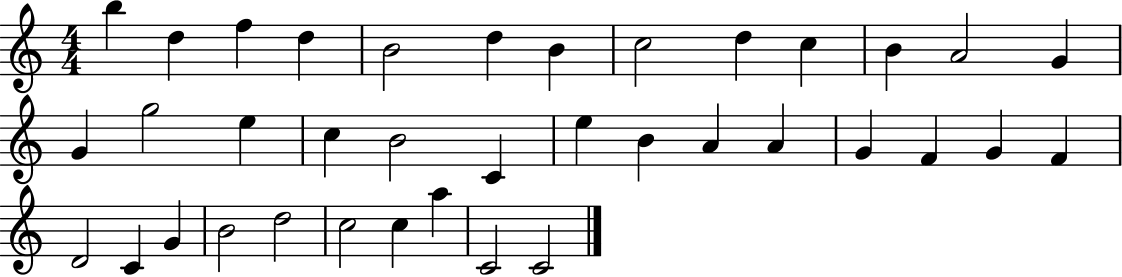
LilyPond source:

{
  \clef treble
  \numericTimeSignature
  \time 4/4
  \key c \major
  b''4 d''4 f''4 d''4 | b'2 d''4 b'4 | c''2 d''4 c''4 | b'4 a'2 g'4 | \break g'4 g''2 e''4 | c''4 b'2 c'4 | e''4 b'4 a'4 a'4 | g'4 f'4 g'4 f'4 | \break d'2 c'4 g'4 | b'2 d''2 | c''2 c''4 a''4 | c'2 c'2 | \break \bar "|."
}